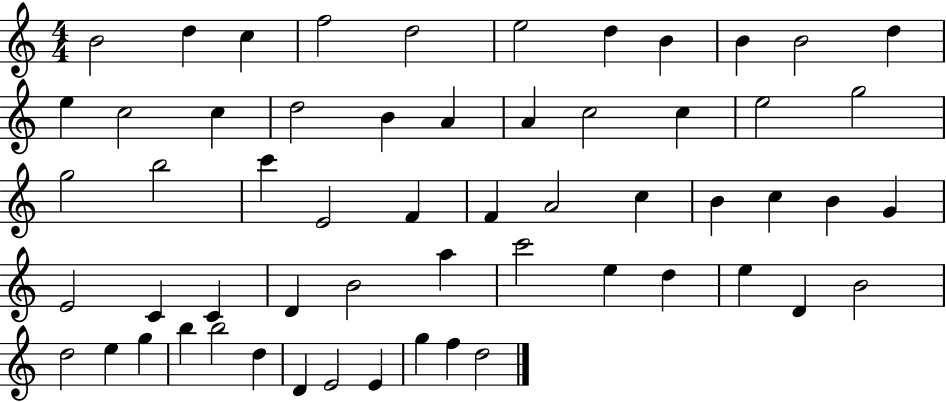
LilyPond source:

{
  \clef treble
  \numericTimeSignature
  \time 4/4
  \key c \major
  b'2 d''4 c''4 | f''2 d''2 | e''2 d''4 b'4 | b'4 b'2 d''4 | \break e''4 c''2 c''4 | d''2 b'4 a'4 | a'4 c''2 c''4 | e''2 g''2 | \break g''2 b''2 | c'''4 e'2 f'4 | f'4 a'2 c''4 | b'4 c''4 b'4 g'4 | \break e'2 c'4 c'4 | d'4 b'2 a''4 | c'''2 e''4 d''4 | e''4 d'4 b'2 | \break d''2 e''4 g''4 | b''4 b''2 d''4 | d'4 e'2 e'4 | g''4 f''4 d''2 | \break \bar "|."
}